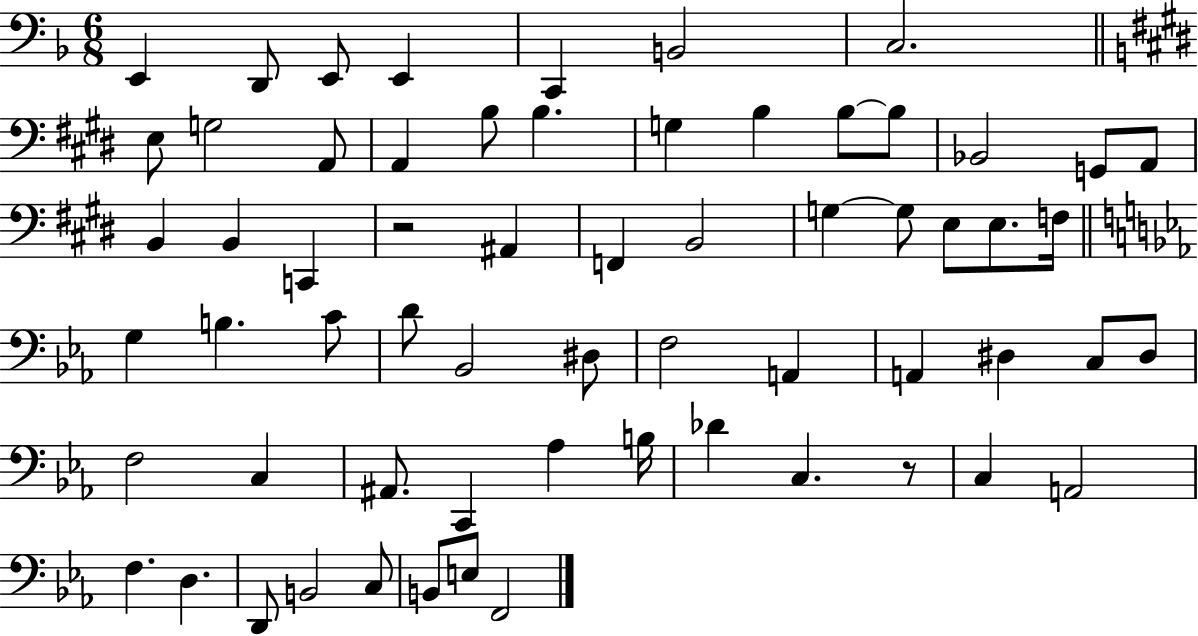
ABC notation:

X:1
T:
M:6/8
L:1/8
K:F clef=bass
E,,2 D,, E,, E,,2 | C,,2 =B,,4 | C,6 ||
K:E clef=bass
E, =G,4 A,, | A,,2 B, B,3 | =G,2 B,2 B,- B, | _B,,4 =G,, A,, |
B,,2 B,,2 =C,,2 | z4 ^A,,2 | =F,,2 B,,4 | =G,2- =G, E, E,3/2 =F,/2 ||
K:Eb clef=bass
G,2 =B,3 C | D B,,4 ^D, | F,4 =A,,2 | =A,,2 ^D,2 C, ^D, |
F,4 C,2 | ^A,,3/2 C,,2 _A,2 =B,/2 | _D2 C,3 z | C,2 =A,,4 |
F,3 D,3 | D,, =B,,4 C, | =B,, =E, F,,4 |]